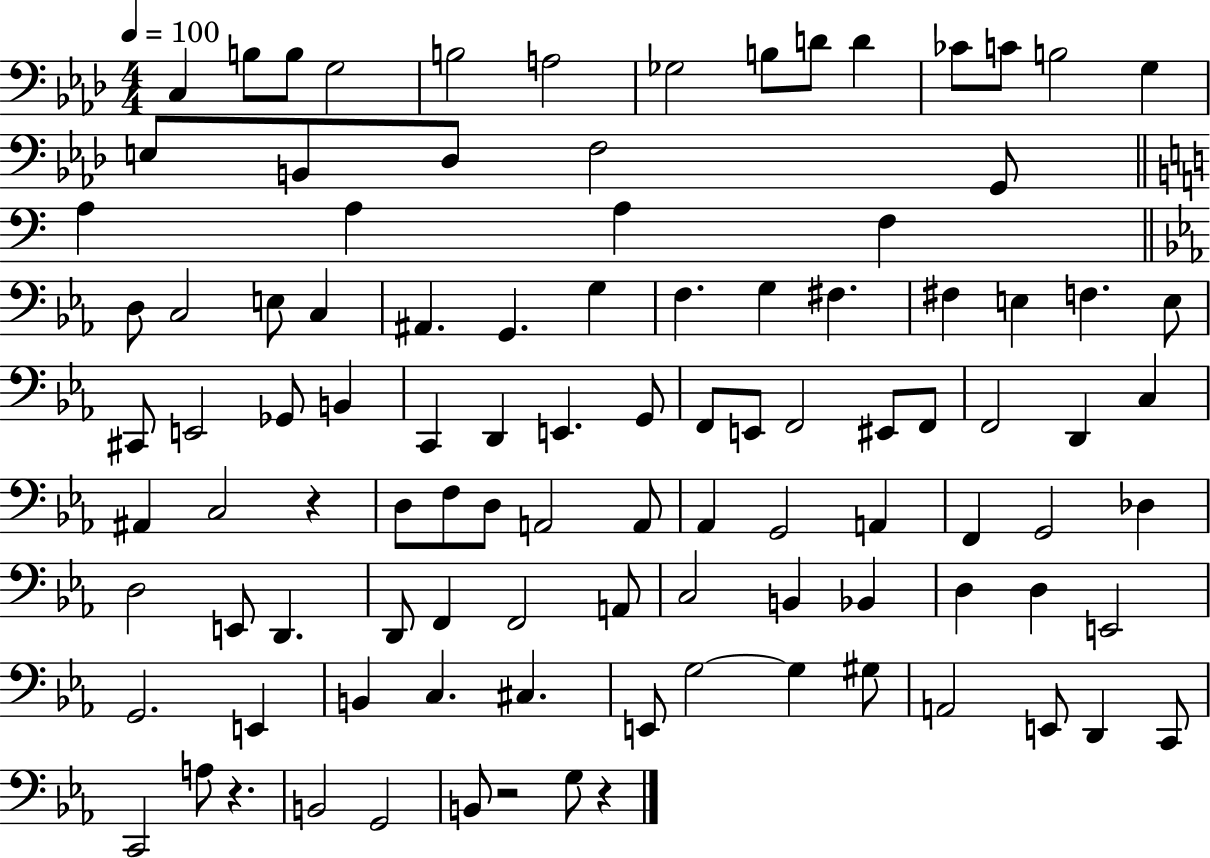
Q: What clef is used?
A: bass